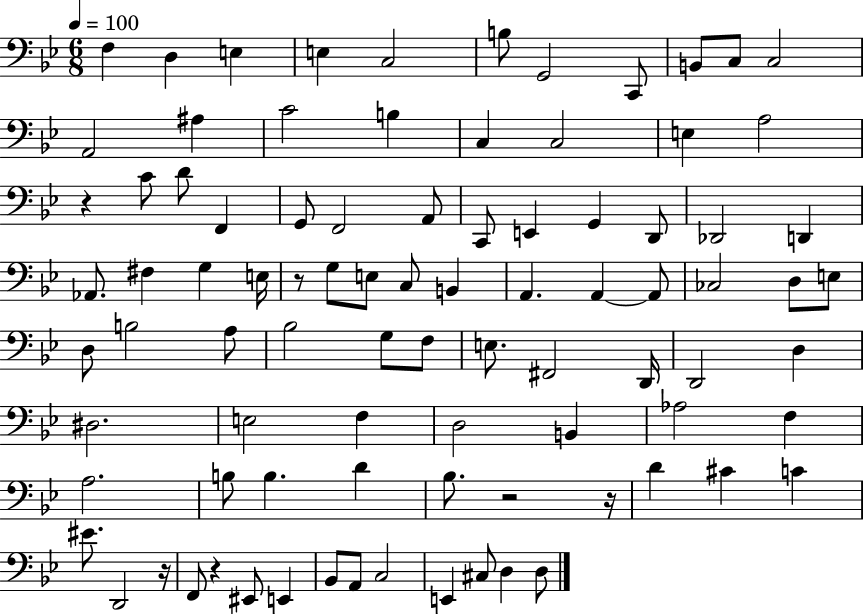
{
  \clef bass
  \numericTimeSignature
  \time 6/8
  \key bes \major
  \tempo 4 = 100
  f4 d4 e4 | e4 c2 | b8 g,2 c,8 | b,8 c8 c2 | \break a,2 ais4 | c'2 b4 | c4 c2 | e4 a2 | \break r4 c'8 d'8 f,4 | g,8 f,2 a,8 | c,8 e,4 g,4 d,8 | des,2 d,4 | \break aes,8. fis4 g4 e16 | r8 g8 e8 c8 b,4 | a,4. a,4~ a,8 | ces2 d8 e8 | \break d8 b2 a8 | bes2 g8 f8 | e8. fis,2 d,16 | d,2 d4 | \break dis2. | e2 f4 | d2 b,4 | aes2 f4 | \break a2. | b8 b4. d'4 | bes8. r2 r16 | d'4 cis'4 c'4 | \break eis'8. d,2 r16 | f,8 r4 eis,8 e,4 | bes,8 a,8 c2 | e,4 cis8 d4 d8 | \break \bar "|."
}